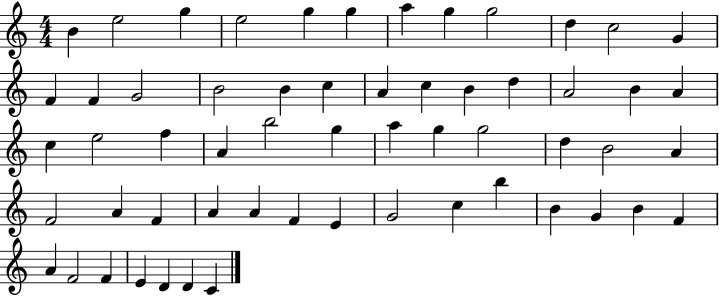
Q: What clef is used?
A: treble